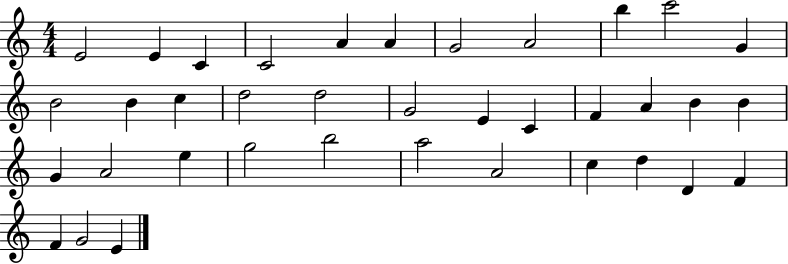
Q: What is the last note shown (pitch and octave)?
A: E4